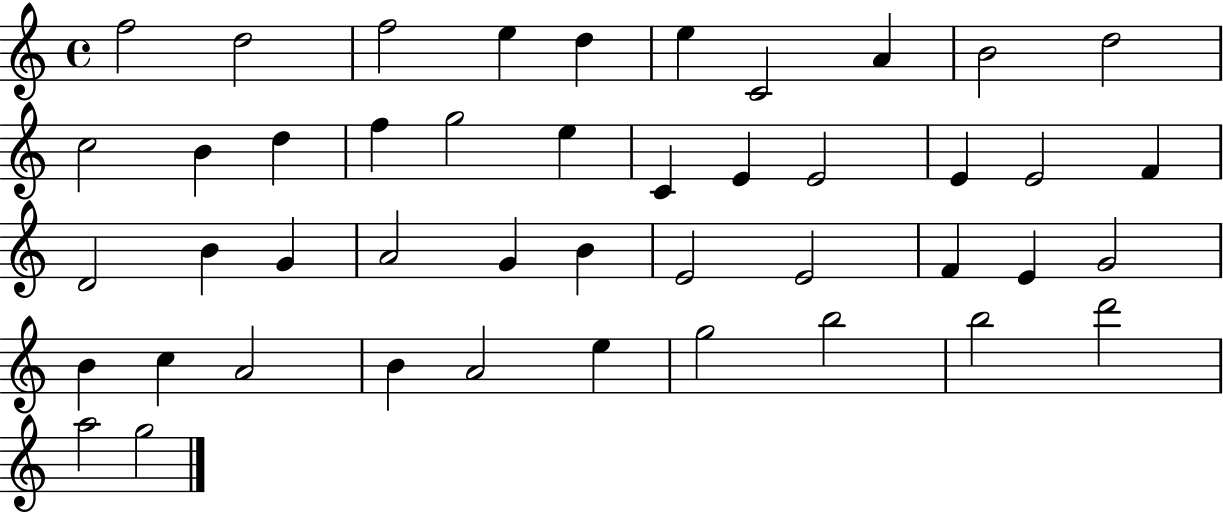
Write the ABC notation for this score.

X:1
T:
M:C
L:1/8
K:C
f4 d4 | f4 e2 d2 | e2 C4 A2 | B4 d4 |
c4 B2 d2 | f2 g4 e2 | C2 E2 E4 | E2 E4 F2 |
D4 B2 G2 | A4 G2 B2 | E4 E4 | F2 E2 G4 |
B2 c2 A4 | B2 A4 e2 | g4 b4 | b4 d'4 |
a4 g4 |]